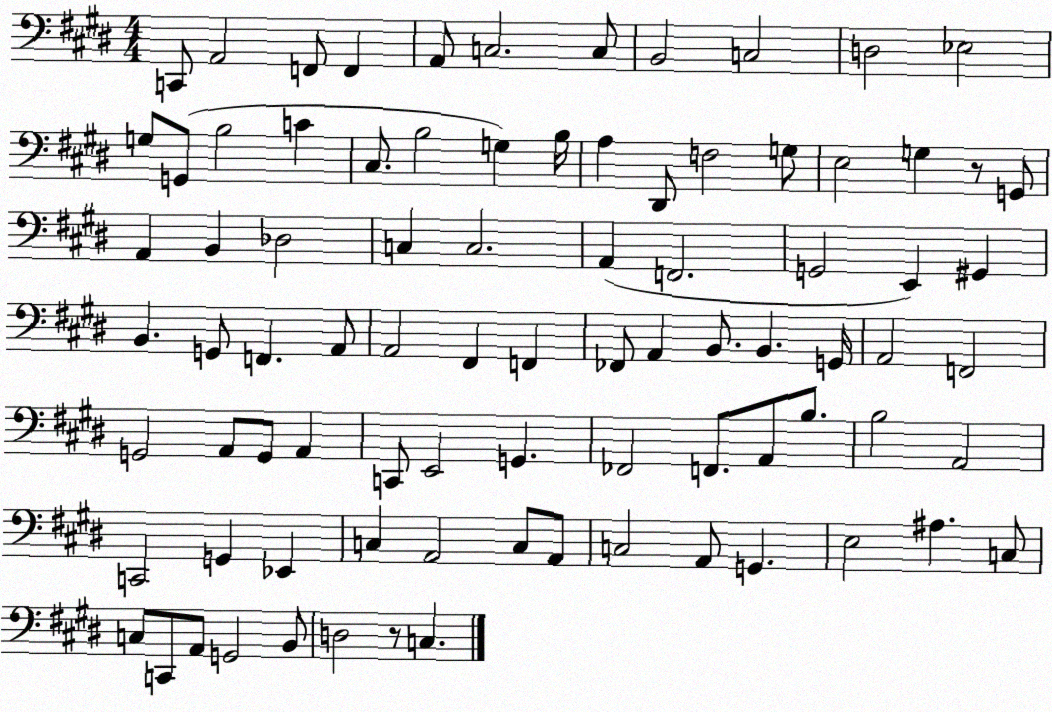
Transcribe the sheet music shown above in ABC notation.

X:1
T:
M:4/4
L:1/8
K:E clef=bass
=C,, A,,4 =F,, =F,,2 | A,, =C,6 =C, | B,,4 =C,4 | =D,4 _E,4 |
=G, (=G,, B,4 =C2 | C,3/2 B,4 =G,2) B,/2 | A,2 D,, =F,4 =G, | E,4 =G,2 z =G,, |
A,,2 B,,2 _D,4 | =C,2 =C,6 | (A,,2 =F,,6 | =G,,4 E,,2) ^G,,2 |
B,,3 =G,, =F,,3 A,, | A,,4 F,,2 =F,,2 | _F,, A,,2 B,,3/2 B,,3 =G,,/2 | A,,4 =F,,4 |
=G,,4 A,, =G,, A,,2 | =C,, E,,4 =G,,3 | _F,,4 =F,,3/2 A,, B,3/2 | B,4 A,,4 |
=C,,4 =G,,2 _E,,2 | =C,2 A,,4 =C, A,, | =C,4 A,, =G,,3 | E,4 ^A,3 =C, |
=C, =C,, A,, =G,,4 B,, | =D,4 z =C,3 |]